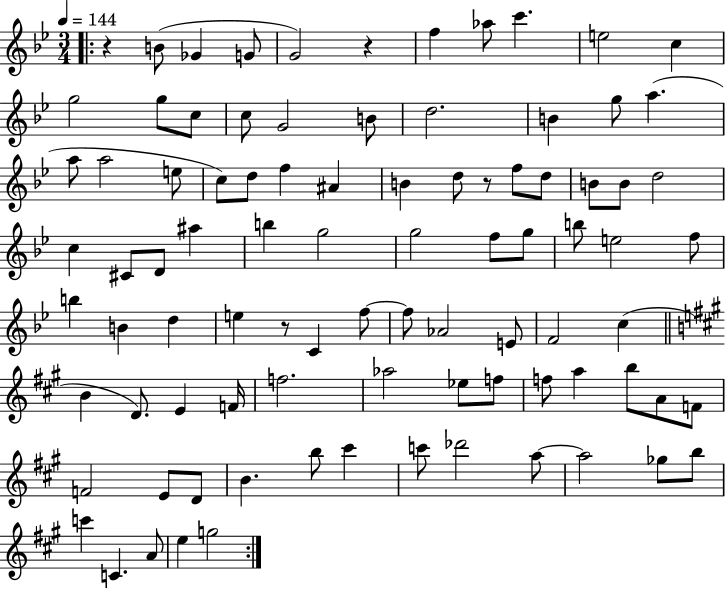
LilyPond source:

{
  \clef treble
  \numericTimeSignature
  \time 3/4
  \key bes \major
  \tempo 4 = 144
  \repeat volta 2 { \bar ".|:" r4 b'8( ges'4 g'8 | g'2) r4 | f''4 aes''8 c'''4. | e''2 c''4 | \break g''2 g''8 c''8 | c''8 g'2 b'8 | d''2. | b'4 g''8 a''4.( | \break a''8 a''2 e''8 | c''8) d''8 f''4 ais'4 | b'4 d''8 r8 f''8 d''8 | b'8 b'8 d''2 | \break c''4 cis'8 d'8 ais''4 | b''4 g''2 | g''2 f''8 g''8 | b''8 e''2 f''8 | \break b''4 b'4 d''4 | e''4 r8 c'4 f''8~ | f''8 aes'2 e'8 | f'2 c''4( | \break \bar "||" \break \key a \major b'4 d'8.) e'4 f'16 | f''2. | aes''2 ees''8 f''8 | f''8 a''4 b''8 a'8 f'8 | \break f'2 e'8 d'8 | b'4. b''8 cis'''4 | c'''8 des'''2 a''8~ | a''2 ges''8 b''8 | \break c'''4 c'4. a'8 | e''4 g''2 | }
}